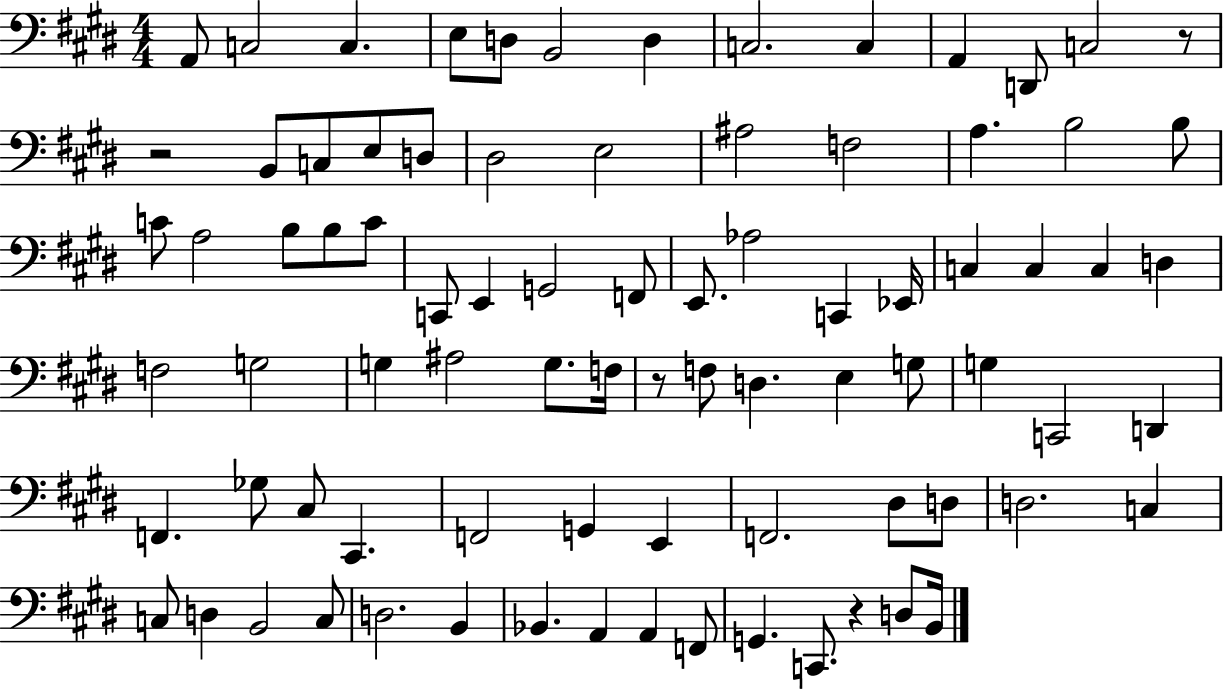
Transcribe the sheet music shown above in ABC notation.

X:1
T:
M:4/4
L:1/8
K:E clef=bass
A,, =C,4 =C,3 | E, =D, B,,4 =D,2 | =C,6 =C,2 | A,,2 =D,, =C,4 z |
z4 B,, =C, E, =D, | D,4 E,4 | ^A,4 =F,4 | A,3 B,4 B, |
=C A,4 B, B, =C | =C,, E,,2 =G,,4 =F,, | E,,3/2 _A,4 =C,,2 _E,,/2 | =C,2 =C,2 =C,2 =D,2 |
=F,4 =G,4 | =G,2 ^A,4 =G,3/2 =F,/2 | z =F, =D,3 E,2 =G, | =G,2 =C,,4 =D,,2 |
=F,,3 _G, C, C,,3 | =F,,4 =G,,2 E,,2 | =F,,6 D, =D, | =D,6 =C,2 |
=C, =D,2 B,,4 =C, | =D,6 B,,2 | _B,,3 A,,2 A,,2 =F,, | =G,,3 =C,,3/2 z2 =D, B,,/2 |]